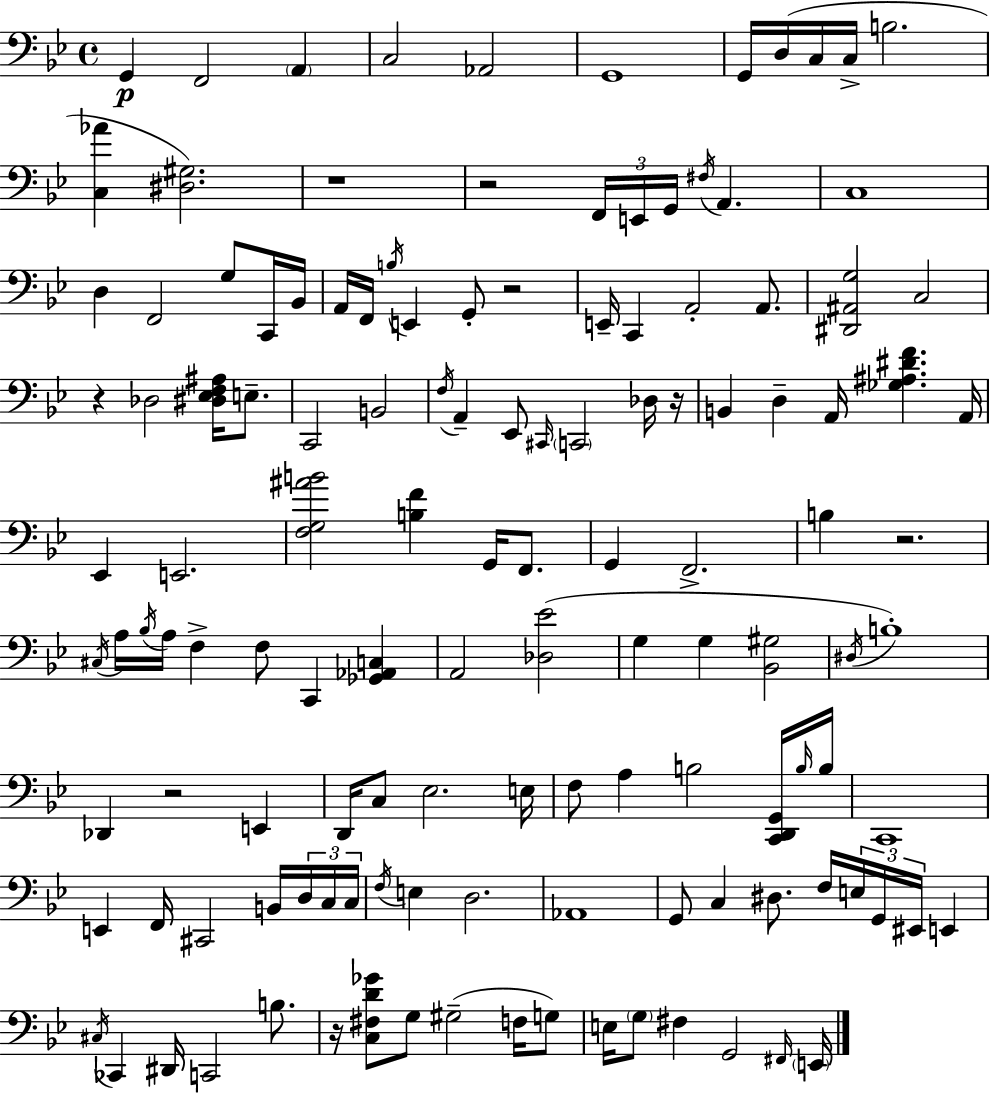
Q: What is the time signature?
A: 4/4